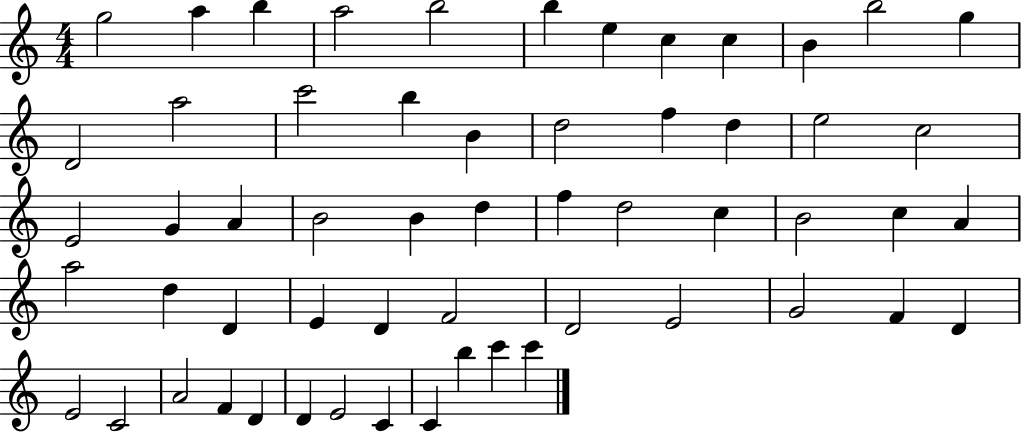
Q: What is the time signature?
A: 4/4